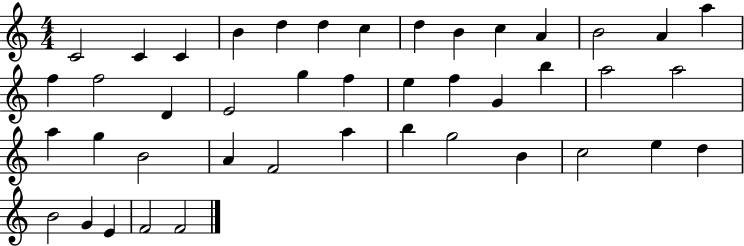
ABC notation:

X:1
T:
M:4/4
L:1/8
K:C
C4 C2 C2 | B2 d2 d2 c2 | d2 B2 c2 A2 | B4 A2 a2 |
f2 f4 D2 | E4 g2 f2 | e2 f2 G2 b2 | a4 a4 |
a2 g2 B4 | A2 F4 a2 | b2 g4 B2 | c4 e2 d2 |
B4 G2 E2 | F4 F4 |]